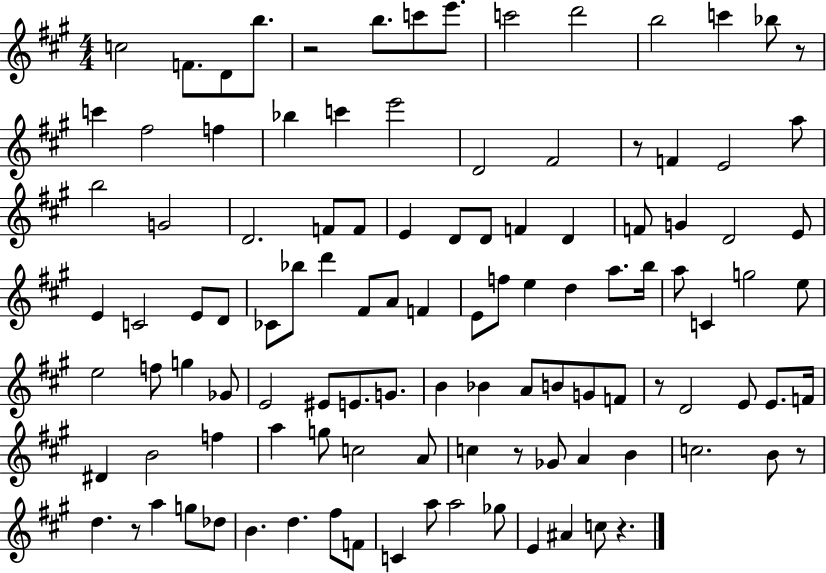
{
  \clef treble
  \numericTimeSignature
  \time 4/4
  \key a \major
  c''2 f'8. d'8 b''8. | r2 b''8. c'''8 e'''8. | c'''2 d'''2 | b''2 c'''4 bes''8 r8 | \break c'''4 fis''2 f''4 | bes''4 c'''4 e'''2 | d'2 fis'2 | r8 f'4 e'2 a''8 | \break b''2 g'2 | d'2. f'8 f'8 | e'4 d'8 d'8 f'4 d'4 | f'8 g'4 d'2 e'8 | \break e'4 c'2 e'8 d'8 | ces'8 bes''8 d'''4 fis'8 a'8 f'4 | e'8 f''8 e''4 d''4 a''8. b''16 | a''8 c'4 g''2 e''8 | \break e''2 f''8 g''4 ges'8 | e'2 eis'8 e'8. g'8. | b'4 bes'4 a'8 b'8 g'8 f'8 | r8 d'2 e'8 e'8. f'16 | \break dis'4 b'2 f''4 | a''4 g''8 c''2 a'8 | c''4 r8 ges'8 a'4 b'4 | c''2. b'8 r8 | \break d''4. r8 a''4 g''8 des''8 | b'4. d''4. fis''8 f'8 | c'4 a''8 a''2 ges''8 | e'4 ais'4 c''8 r4. | \break \bar "|."
}